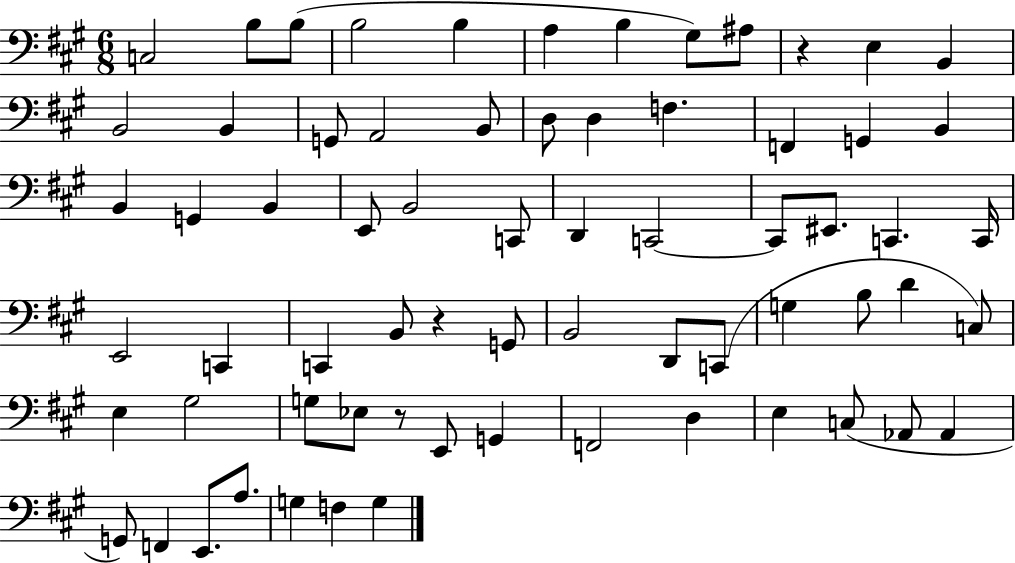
X:1
T:
M:6/8
L:1/8
K:A clef=bass
=C,4 B, (B, | B,4 B,2 | A,2 B,2 G,) ^A, | z2 E,2 B,,2 |
B,,4 B,,2 | =G,, A,,4 B,, | D, D,2 =F,3 | =F,,2 =G,,2 B,,2 |
B,,2 =G,,2 B,,2 | E,, B,,4 =C,, | D,,2 =C,,4- | =C,, ^E,,3/2 =C,,3 =C,,/2 |
E,,4 =C,,2 | =C,,2 B,, z2 =G,, | B,,4 D,, (=C,, | =G,2 B, D2 =C,) |
E,2 G,4 | =G, _E, z =E,, =G,,2 | =F,,4 D,2 | E,2 (=C, _A,, _A,,2 |
=G,,) =F,,2 E,,3/2 A,3/2 | =G,2 =F,2 =G,2 |]